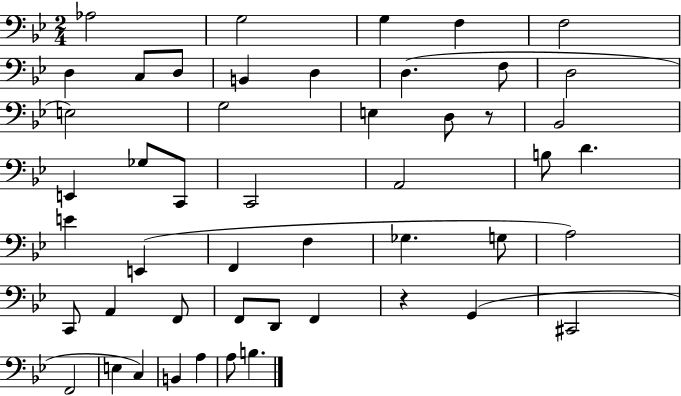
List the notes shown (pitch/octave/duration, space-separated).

Ab3/h G3/h G3/q F3/q F3/h D3/q C3/e D3/e B2/q D3/q D3/q. F3/e D3/h E3/h G3/h E3/q D3/e R/e Bb2/h E2/q Gb3/e C2/e C2/h A2/h B3/e D4/q. E4/q E2/q F2/q F3/q Gb3/q. G3/e A3/h C2/e A2/q F2/e F2/e D2/e F2/q R/q G2/q C#2/h F2/h E3/q C3/q B2/q A3/q A3/e B3/q.